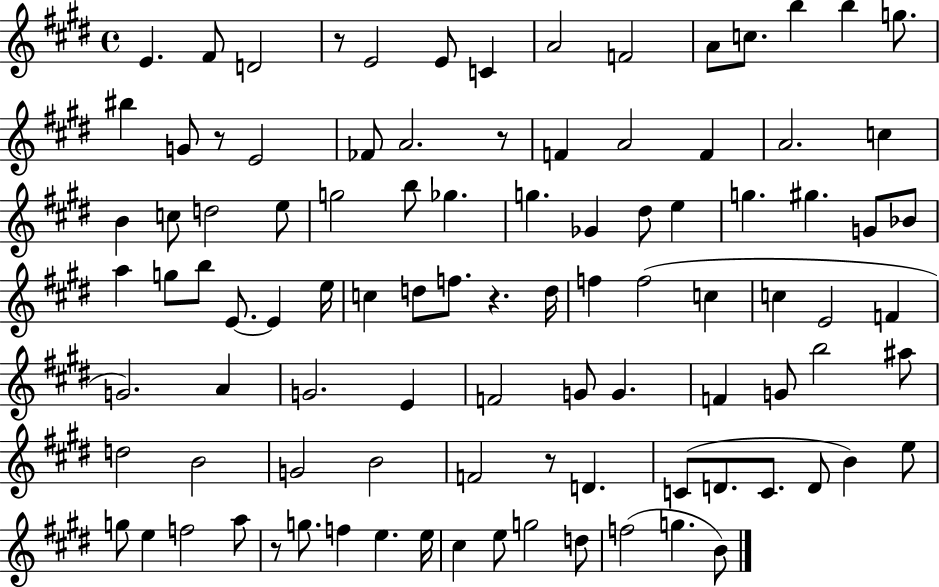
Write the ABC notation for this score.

X:1
T:
M:C
L:1/8
K:E
E3 F =D4 | z E4 E =C2 | A4 =F4 | A =c3/2 b2 b2 =g3/2 |
^b2 =G z E4 | _F A6 z | =F2 A4 =F2 | A6 =c2 |
B2 =c =d4 e | =g4 b _g3 | =g3 _G2 d e2 | =g3 ^g3 =G _B |
a2 =g b E3/2- E2 e/2 | =c2 =d =f3/2 z3 =d/2 | =f2 (=f4 =c2 | =c2 E4 =F2 |
=G6) A2 | =G6 E2 | =F4 =G =G3 | =F2 =G b4 ^a |
=d4 B4 | =G4 B4 | =F4 z =D3 | (=C =D3/2 =C3/2 =D B2) e |
=g e2 =f4 a | z =g3/2 =f2 e3 e/2 | c2 e =g4 =d | (=f4 =g3 B) |]